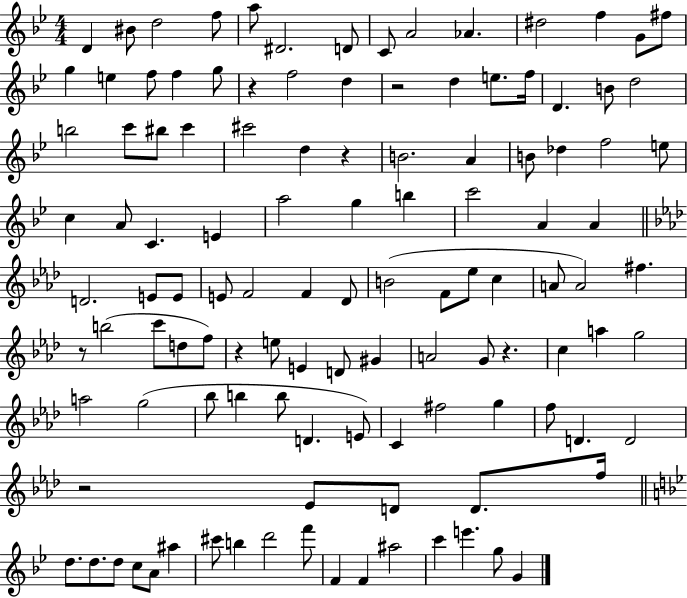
{
  \clef treble
  \numericTimeSignature
  \time 4/4
  \key bes \major
  d'4 bis'8 d''2 f''8 | a''8 dis'2. d'8 | c'8 a'2 aes'4. | dis''2 f''4 g'8 fis''8 | \break g''4 e''4 f''8 f''4 g''8 | r4 f''2 d''4 | r2 d''4 e''8. f''16 | d'4. b'8 d''2 | \break b''2 c'''8 bis''8 c'''4 | cis'''2 d''4 r4 | b'2. a'4 | b'8 des''4 f''2 e''8 | \break c''4 a'8 c'4. e'4 | a''2 g''4 b''4 | c'''2 a'4 a'4 | \bar "||" \break \key aes \major d'2. e'8 e'8 | e'8 f'2 f'4 des'8 | b'2( f'8 ees''8 c''4 | a'8 a'2) fis''4. | \break r8 b''2( c'''8 d''8 f''8) | r4 e''8 e'4 d'8 gis'4 | a'2 g'8 r4. | c''4 a''4 g''2 | \break a''2 g''2( | bes''8 b''4 b''8 d'4. e'8) | c'4 fis''2 g''4 | f''8 d'4. d'2 | \break r2 ees'8 d'8 d'8. f''16 | \bar "||" \break \key bes \major d''8. d''8. d''8 c''8 a'8 ais''4 | cis'''8 b''4 d'''2 f'''8 | f'4 f'4 ais''2 | c'''4 e'''4. g''8 g'4 | \break \bar "|."
}